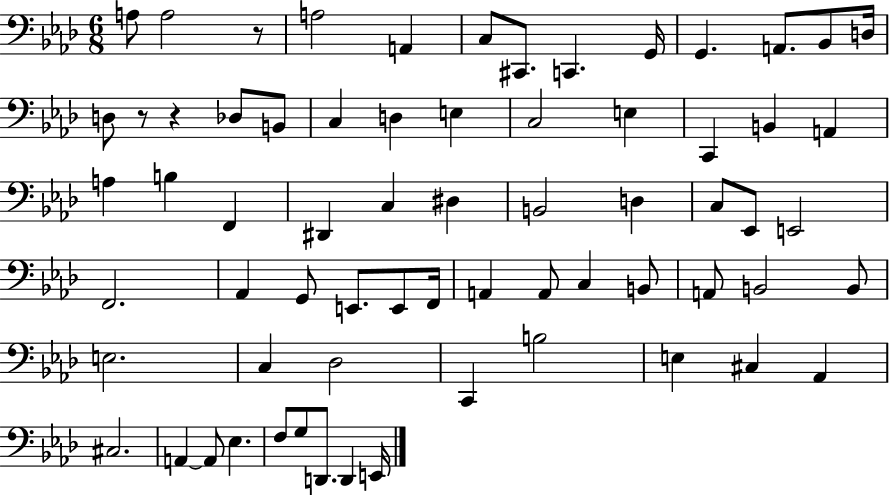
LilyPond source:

{
  \clef bass
  \numericTimeSignature
  \time 6/8
  \key aes \major
  a8 a2 r8 | a2 a,4 | c8 cis,8. c,4. g,16 | g,4. a,8. bes,8 d16 | \break d8 r8 r4 des8 b,8 | c4 d4 e4 | c2 e4 | c,4 b,4 a,4 | \break a4 b4 f,4 | dis,4 c4 dis4 | b,2 d4 | c8 ees,8 e,2 | \break f,2. | aes,4 g,8 e,8. e,8 f,16 | a,4 a,8 c4 b,8 | a,8 b,2 b,8 | \break e2. | c4 des2 | c,4 b2 | e4 cis4 aes,4 | \break cis2. | a,4~ a,8 ees4. | f8 g8 d,8. d,4 e,16 | \bar "|."
}